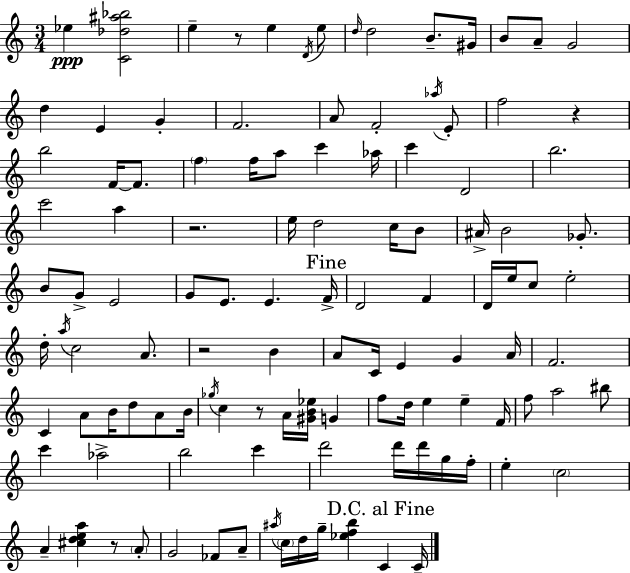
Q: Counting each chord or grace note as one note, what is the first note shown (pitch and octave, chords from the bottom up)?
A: Eb5